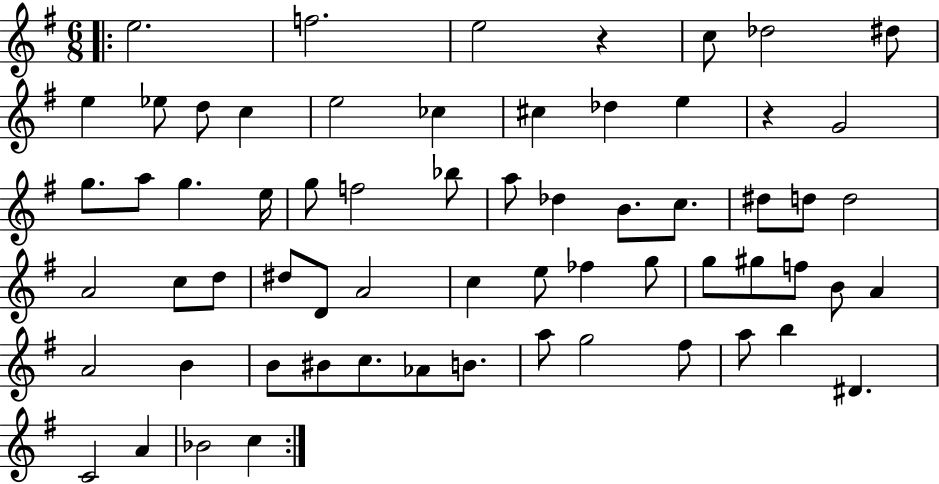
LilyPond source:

{
  \clef treble
  \numericTimeSignature
  \time 6/8
  \key g \major
  \repeat volta 2 { \bar ".|:" e''2. | f''2. | e''2 r4 | c''8 des''2 dis''8 | \break e''4 ees''8 d''8 c''4 | e''2 ces''4 | cis''4 des''4 e''4 | r4 g'2 | \break g''8. a''8 g''4. e''16 | g''8 f''2 bes''8 | a''8 des''4 b'8. c''8. | dis''8 d''8 d''2 | \break a'2 c''8 d''8 | dis''8 d'8 a'2 | c''4 e''8 fes''4 g''8 | g''8 gis''8 f''8 b'8 a'4 | \break a'2 b'4 | b'8 bis'8 c''8. aes'8 b'8. | a''8 g''2 fis''8 | a''8 b''4 dis'4. | \break c'2 a'4 | bes'2 c''4 | }
}